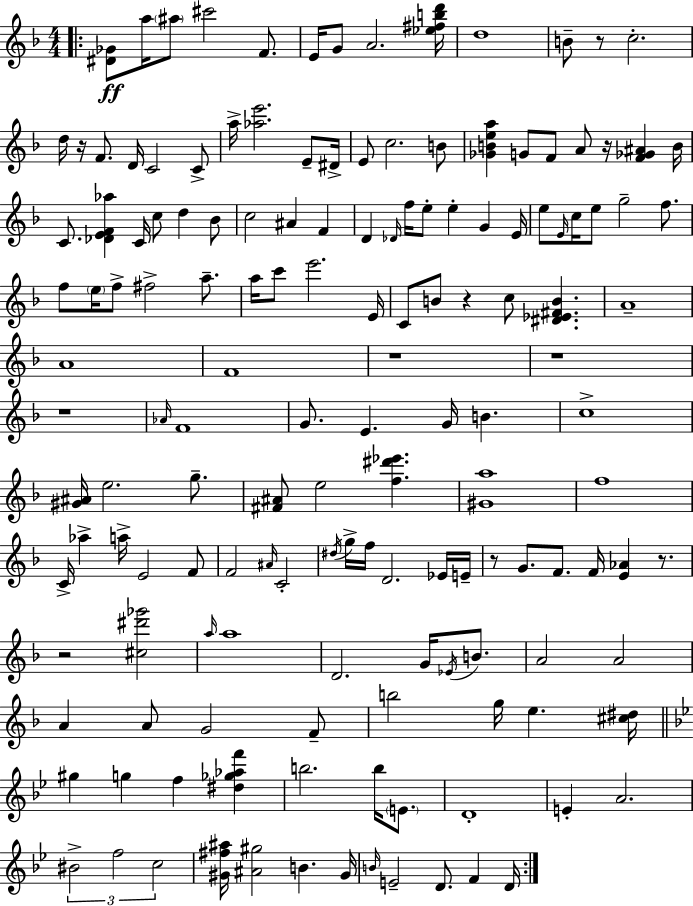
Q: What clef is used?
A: treble